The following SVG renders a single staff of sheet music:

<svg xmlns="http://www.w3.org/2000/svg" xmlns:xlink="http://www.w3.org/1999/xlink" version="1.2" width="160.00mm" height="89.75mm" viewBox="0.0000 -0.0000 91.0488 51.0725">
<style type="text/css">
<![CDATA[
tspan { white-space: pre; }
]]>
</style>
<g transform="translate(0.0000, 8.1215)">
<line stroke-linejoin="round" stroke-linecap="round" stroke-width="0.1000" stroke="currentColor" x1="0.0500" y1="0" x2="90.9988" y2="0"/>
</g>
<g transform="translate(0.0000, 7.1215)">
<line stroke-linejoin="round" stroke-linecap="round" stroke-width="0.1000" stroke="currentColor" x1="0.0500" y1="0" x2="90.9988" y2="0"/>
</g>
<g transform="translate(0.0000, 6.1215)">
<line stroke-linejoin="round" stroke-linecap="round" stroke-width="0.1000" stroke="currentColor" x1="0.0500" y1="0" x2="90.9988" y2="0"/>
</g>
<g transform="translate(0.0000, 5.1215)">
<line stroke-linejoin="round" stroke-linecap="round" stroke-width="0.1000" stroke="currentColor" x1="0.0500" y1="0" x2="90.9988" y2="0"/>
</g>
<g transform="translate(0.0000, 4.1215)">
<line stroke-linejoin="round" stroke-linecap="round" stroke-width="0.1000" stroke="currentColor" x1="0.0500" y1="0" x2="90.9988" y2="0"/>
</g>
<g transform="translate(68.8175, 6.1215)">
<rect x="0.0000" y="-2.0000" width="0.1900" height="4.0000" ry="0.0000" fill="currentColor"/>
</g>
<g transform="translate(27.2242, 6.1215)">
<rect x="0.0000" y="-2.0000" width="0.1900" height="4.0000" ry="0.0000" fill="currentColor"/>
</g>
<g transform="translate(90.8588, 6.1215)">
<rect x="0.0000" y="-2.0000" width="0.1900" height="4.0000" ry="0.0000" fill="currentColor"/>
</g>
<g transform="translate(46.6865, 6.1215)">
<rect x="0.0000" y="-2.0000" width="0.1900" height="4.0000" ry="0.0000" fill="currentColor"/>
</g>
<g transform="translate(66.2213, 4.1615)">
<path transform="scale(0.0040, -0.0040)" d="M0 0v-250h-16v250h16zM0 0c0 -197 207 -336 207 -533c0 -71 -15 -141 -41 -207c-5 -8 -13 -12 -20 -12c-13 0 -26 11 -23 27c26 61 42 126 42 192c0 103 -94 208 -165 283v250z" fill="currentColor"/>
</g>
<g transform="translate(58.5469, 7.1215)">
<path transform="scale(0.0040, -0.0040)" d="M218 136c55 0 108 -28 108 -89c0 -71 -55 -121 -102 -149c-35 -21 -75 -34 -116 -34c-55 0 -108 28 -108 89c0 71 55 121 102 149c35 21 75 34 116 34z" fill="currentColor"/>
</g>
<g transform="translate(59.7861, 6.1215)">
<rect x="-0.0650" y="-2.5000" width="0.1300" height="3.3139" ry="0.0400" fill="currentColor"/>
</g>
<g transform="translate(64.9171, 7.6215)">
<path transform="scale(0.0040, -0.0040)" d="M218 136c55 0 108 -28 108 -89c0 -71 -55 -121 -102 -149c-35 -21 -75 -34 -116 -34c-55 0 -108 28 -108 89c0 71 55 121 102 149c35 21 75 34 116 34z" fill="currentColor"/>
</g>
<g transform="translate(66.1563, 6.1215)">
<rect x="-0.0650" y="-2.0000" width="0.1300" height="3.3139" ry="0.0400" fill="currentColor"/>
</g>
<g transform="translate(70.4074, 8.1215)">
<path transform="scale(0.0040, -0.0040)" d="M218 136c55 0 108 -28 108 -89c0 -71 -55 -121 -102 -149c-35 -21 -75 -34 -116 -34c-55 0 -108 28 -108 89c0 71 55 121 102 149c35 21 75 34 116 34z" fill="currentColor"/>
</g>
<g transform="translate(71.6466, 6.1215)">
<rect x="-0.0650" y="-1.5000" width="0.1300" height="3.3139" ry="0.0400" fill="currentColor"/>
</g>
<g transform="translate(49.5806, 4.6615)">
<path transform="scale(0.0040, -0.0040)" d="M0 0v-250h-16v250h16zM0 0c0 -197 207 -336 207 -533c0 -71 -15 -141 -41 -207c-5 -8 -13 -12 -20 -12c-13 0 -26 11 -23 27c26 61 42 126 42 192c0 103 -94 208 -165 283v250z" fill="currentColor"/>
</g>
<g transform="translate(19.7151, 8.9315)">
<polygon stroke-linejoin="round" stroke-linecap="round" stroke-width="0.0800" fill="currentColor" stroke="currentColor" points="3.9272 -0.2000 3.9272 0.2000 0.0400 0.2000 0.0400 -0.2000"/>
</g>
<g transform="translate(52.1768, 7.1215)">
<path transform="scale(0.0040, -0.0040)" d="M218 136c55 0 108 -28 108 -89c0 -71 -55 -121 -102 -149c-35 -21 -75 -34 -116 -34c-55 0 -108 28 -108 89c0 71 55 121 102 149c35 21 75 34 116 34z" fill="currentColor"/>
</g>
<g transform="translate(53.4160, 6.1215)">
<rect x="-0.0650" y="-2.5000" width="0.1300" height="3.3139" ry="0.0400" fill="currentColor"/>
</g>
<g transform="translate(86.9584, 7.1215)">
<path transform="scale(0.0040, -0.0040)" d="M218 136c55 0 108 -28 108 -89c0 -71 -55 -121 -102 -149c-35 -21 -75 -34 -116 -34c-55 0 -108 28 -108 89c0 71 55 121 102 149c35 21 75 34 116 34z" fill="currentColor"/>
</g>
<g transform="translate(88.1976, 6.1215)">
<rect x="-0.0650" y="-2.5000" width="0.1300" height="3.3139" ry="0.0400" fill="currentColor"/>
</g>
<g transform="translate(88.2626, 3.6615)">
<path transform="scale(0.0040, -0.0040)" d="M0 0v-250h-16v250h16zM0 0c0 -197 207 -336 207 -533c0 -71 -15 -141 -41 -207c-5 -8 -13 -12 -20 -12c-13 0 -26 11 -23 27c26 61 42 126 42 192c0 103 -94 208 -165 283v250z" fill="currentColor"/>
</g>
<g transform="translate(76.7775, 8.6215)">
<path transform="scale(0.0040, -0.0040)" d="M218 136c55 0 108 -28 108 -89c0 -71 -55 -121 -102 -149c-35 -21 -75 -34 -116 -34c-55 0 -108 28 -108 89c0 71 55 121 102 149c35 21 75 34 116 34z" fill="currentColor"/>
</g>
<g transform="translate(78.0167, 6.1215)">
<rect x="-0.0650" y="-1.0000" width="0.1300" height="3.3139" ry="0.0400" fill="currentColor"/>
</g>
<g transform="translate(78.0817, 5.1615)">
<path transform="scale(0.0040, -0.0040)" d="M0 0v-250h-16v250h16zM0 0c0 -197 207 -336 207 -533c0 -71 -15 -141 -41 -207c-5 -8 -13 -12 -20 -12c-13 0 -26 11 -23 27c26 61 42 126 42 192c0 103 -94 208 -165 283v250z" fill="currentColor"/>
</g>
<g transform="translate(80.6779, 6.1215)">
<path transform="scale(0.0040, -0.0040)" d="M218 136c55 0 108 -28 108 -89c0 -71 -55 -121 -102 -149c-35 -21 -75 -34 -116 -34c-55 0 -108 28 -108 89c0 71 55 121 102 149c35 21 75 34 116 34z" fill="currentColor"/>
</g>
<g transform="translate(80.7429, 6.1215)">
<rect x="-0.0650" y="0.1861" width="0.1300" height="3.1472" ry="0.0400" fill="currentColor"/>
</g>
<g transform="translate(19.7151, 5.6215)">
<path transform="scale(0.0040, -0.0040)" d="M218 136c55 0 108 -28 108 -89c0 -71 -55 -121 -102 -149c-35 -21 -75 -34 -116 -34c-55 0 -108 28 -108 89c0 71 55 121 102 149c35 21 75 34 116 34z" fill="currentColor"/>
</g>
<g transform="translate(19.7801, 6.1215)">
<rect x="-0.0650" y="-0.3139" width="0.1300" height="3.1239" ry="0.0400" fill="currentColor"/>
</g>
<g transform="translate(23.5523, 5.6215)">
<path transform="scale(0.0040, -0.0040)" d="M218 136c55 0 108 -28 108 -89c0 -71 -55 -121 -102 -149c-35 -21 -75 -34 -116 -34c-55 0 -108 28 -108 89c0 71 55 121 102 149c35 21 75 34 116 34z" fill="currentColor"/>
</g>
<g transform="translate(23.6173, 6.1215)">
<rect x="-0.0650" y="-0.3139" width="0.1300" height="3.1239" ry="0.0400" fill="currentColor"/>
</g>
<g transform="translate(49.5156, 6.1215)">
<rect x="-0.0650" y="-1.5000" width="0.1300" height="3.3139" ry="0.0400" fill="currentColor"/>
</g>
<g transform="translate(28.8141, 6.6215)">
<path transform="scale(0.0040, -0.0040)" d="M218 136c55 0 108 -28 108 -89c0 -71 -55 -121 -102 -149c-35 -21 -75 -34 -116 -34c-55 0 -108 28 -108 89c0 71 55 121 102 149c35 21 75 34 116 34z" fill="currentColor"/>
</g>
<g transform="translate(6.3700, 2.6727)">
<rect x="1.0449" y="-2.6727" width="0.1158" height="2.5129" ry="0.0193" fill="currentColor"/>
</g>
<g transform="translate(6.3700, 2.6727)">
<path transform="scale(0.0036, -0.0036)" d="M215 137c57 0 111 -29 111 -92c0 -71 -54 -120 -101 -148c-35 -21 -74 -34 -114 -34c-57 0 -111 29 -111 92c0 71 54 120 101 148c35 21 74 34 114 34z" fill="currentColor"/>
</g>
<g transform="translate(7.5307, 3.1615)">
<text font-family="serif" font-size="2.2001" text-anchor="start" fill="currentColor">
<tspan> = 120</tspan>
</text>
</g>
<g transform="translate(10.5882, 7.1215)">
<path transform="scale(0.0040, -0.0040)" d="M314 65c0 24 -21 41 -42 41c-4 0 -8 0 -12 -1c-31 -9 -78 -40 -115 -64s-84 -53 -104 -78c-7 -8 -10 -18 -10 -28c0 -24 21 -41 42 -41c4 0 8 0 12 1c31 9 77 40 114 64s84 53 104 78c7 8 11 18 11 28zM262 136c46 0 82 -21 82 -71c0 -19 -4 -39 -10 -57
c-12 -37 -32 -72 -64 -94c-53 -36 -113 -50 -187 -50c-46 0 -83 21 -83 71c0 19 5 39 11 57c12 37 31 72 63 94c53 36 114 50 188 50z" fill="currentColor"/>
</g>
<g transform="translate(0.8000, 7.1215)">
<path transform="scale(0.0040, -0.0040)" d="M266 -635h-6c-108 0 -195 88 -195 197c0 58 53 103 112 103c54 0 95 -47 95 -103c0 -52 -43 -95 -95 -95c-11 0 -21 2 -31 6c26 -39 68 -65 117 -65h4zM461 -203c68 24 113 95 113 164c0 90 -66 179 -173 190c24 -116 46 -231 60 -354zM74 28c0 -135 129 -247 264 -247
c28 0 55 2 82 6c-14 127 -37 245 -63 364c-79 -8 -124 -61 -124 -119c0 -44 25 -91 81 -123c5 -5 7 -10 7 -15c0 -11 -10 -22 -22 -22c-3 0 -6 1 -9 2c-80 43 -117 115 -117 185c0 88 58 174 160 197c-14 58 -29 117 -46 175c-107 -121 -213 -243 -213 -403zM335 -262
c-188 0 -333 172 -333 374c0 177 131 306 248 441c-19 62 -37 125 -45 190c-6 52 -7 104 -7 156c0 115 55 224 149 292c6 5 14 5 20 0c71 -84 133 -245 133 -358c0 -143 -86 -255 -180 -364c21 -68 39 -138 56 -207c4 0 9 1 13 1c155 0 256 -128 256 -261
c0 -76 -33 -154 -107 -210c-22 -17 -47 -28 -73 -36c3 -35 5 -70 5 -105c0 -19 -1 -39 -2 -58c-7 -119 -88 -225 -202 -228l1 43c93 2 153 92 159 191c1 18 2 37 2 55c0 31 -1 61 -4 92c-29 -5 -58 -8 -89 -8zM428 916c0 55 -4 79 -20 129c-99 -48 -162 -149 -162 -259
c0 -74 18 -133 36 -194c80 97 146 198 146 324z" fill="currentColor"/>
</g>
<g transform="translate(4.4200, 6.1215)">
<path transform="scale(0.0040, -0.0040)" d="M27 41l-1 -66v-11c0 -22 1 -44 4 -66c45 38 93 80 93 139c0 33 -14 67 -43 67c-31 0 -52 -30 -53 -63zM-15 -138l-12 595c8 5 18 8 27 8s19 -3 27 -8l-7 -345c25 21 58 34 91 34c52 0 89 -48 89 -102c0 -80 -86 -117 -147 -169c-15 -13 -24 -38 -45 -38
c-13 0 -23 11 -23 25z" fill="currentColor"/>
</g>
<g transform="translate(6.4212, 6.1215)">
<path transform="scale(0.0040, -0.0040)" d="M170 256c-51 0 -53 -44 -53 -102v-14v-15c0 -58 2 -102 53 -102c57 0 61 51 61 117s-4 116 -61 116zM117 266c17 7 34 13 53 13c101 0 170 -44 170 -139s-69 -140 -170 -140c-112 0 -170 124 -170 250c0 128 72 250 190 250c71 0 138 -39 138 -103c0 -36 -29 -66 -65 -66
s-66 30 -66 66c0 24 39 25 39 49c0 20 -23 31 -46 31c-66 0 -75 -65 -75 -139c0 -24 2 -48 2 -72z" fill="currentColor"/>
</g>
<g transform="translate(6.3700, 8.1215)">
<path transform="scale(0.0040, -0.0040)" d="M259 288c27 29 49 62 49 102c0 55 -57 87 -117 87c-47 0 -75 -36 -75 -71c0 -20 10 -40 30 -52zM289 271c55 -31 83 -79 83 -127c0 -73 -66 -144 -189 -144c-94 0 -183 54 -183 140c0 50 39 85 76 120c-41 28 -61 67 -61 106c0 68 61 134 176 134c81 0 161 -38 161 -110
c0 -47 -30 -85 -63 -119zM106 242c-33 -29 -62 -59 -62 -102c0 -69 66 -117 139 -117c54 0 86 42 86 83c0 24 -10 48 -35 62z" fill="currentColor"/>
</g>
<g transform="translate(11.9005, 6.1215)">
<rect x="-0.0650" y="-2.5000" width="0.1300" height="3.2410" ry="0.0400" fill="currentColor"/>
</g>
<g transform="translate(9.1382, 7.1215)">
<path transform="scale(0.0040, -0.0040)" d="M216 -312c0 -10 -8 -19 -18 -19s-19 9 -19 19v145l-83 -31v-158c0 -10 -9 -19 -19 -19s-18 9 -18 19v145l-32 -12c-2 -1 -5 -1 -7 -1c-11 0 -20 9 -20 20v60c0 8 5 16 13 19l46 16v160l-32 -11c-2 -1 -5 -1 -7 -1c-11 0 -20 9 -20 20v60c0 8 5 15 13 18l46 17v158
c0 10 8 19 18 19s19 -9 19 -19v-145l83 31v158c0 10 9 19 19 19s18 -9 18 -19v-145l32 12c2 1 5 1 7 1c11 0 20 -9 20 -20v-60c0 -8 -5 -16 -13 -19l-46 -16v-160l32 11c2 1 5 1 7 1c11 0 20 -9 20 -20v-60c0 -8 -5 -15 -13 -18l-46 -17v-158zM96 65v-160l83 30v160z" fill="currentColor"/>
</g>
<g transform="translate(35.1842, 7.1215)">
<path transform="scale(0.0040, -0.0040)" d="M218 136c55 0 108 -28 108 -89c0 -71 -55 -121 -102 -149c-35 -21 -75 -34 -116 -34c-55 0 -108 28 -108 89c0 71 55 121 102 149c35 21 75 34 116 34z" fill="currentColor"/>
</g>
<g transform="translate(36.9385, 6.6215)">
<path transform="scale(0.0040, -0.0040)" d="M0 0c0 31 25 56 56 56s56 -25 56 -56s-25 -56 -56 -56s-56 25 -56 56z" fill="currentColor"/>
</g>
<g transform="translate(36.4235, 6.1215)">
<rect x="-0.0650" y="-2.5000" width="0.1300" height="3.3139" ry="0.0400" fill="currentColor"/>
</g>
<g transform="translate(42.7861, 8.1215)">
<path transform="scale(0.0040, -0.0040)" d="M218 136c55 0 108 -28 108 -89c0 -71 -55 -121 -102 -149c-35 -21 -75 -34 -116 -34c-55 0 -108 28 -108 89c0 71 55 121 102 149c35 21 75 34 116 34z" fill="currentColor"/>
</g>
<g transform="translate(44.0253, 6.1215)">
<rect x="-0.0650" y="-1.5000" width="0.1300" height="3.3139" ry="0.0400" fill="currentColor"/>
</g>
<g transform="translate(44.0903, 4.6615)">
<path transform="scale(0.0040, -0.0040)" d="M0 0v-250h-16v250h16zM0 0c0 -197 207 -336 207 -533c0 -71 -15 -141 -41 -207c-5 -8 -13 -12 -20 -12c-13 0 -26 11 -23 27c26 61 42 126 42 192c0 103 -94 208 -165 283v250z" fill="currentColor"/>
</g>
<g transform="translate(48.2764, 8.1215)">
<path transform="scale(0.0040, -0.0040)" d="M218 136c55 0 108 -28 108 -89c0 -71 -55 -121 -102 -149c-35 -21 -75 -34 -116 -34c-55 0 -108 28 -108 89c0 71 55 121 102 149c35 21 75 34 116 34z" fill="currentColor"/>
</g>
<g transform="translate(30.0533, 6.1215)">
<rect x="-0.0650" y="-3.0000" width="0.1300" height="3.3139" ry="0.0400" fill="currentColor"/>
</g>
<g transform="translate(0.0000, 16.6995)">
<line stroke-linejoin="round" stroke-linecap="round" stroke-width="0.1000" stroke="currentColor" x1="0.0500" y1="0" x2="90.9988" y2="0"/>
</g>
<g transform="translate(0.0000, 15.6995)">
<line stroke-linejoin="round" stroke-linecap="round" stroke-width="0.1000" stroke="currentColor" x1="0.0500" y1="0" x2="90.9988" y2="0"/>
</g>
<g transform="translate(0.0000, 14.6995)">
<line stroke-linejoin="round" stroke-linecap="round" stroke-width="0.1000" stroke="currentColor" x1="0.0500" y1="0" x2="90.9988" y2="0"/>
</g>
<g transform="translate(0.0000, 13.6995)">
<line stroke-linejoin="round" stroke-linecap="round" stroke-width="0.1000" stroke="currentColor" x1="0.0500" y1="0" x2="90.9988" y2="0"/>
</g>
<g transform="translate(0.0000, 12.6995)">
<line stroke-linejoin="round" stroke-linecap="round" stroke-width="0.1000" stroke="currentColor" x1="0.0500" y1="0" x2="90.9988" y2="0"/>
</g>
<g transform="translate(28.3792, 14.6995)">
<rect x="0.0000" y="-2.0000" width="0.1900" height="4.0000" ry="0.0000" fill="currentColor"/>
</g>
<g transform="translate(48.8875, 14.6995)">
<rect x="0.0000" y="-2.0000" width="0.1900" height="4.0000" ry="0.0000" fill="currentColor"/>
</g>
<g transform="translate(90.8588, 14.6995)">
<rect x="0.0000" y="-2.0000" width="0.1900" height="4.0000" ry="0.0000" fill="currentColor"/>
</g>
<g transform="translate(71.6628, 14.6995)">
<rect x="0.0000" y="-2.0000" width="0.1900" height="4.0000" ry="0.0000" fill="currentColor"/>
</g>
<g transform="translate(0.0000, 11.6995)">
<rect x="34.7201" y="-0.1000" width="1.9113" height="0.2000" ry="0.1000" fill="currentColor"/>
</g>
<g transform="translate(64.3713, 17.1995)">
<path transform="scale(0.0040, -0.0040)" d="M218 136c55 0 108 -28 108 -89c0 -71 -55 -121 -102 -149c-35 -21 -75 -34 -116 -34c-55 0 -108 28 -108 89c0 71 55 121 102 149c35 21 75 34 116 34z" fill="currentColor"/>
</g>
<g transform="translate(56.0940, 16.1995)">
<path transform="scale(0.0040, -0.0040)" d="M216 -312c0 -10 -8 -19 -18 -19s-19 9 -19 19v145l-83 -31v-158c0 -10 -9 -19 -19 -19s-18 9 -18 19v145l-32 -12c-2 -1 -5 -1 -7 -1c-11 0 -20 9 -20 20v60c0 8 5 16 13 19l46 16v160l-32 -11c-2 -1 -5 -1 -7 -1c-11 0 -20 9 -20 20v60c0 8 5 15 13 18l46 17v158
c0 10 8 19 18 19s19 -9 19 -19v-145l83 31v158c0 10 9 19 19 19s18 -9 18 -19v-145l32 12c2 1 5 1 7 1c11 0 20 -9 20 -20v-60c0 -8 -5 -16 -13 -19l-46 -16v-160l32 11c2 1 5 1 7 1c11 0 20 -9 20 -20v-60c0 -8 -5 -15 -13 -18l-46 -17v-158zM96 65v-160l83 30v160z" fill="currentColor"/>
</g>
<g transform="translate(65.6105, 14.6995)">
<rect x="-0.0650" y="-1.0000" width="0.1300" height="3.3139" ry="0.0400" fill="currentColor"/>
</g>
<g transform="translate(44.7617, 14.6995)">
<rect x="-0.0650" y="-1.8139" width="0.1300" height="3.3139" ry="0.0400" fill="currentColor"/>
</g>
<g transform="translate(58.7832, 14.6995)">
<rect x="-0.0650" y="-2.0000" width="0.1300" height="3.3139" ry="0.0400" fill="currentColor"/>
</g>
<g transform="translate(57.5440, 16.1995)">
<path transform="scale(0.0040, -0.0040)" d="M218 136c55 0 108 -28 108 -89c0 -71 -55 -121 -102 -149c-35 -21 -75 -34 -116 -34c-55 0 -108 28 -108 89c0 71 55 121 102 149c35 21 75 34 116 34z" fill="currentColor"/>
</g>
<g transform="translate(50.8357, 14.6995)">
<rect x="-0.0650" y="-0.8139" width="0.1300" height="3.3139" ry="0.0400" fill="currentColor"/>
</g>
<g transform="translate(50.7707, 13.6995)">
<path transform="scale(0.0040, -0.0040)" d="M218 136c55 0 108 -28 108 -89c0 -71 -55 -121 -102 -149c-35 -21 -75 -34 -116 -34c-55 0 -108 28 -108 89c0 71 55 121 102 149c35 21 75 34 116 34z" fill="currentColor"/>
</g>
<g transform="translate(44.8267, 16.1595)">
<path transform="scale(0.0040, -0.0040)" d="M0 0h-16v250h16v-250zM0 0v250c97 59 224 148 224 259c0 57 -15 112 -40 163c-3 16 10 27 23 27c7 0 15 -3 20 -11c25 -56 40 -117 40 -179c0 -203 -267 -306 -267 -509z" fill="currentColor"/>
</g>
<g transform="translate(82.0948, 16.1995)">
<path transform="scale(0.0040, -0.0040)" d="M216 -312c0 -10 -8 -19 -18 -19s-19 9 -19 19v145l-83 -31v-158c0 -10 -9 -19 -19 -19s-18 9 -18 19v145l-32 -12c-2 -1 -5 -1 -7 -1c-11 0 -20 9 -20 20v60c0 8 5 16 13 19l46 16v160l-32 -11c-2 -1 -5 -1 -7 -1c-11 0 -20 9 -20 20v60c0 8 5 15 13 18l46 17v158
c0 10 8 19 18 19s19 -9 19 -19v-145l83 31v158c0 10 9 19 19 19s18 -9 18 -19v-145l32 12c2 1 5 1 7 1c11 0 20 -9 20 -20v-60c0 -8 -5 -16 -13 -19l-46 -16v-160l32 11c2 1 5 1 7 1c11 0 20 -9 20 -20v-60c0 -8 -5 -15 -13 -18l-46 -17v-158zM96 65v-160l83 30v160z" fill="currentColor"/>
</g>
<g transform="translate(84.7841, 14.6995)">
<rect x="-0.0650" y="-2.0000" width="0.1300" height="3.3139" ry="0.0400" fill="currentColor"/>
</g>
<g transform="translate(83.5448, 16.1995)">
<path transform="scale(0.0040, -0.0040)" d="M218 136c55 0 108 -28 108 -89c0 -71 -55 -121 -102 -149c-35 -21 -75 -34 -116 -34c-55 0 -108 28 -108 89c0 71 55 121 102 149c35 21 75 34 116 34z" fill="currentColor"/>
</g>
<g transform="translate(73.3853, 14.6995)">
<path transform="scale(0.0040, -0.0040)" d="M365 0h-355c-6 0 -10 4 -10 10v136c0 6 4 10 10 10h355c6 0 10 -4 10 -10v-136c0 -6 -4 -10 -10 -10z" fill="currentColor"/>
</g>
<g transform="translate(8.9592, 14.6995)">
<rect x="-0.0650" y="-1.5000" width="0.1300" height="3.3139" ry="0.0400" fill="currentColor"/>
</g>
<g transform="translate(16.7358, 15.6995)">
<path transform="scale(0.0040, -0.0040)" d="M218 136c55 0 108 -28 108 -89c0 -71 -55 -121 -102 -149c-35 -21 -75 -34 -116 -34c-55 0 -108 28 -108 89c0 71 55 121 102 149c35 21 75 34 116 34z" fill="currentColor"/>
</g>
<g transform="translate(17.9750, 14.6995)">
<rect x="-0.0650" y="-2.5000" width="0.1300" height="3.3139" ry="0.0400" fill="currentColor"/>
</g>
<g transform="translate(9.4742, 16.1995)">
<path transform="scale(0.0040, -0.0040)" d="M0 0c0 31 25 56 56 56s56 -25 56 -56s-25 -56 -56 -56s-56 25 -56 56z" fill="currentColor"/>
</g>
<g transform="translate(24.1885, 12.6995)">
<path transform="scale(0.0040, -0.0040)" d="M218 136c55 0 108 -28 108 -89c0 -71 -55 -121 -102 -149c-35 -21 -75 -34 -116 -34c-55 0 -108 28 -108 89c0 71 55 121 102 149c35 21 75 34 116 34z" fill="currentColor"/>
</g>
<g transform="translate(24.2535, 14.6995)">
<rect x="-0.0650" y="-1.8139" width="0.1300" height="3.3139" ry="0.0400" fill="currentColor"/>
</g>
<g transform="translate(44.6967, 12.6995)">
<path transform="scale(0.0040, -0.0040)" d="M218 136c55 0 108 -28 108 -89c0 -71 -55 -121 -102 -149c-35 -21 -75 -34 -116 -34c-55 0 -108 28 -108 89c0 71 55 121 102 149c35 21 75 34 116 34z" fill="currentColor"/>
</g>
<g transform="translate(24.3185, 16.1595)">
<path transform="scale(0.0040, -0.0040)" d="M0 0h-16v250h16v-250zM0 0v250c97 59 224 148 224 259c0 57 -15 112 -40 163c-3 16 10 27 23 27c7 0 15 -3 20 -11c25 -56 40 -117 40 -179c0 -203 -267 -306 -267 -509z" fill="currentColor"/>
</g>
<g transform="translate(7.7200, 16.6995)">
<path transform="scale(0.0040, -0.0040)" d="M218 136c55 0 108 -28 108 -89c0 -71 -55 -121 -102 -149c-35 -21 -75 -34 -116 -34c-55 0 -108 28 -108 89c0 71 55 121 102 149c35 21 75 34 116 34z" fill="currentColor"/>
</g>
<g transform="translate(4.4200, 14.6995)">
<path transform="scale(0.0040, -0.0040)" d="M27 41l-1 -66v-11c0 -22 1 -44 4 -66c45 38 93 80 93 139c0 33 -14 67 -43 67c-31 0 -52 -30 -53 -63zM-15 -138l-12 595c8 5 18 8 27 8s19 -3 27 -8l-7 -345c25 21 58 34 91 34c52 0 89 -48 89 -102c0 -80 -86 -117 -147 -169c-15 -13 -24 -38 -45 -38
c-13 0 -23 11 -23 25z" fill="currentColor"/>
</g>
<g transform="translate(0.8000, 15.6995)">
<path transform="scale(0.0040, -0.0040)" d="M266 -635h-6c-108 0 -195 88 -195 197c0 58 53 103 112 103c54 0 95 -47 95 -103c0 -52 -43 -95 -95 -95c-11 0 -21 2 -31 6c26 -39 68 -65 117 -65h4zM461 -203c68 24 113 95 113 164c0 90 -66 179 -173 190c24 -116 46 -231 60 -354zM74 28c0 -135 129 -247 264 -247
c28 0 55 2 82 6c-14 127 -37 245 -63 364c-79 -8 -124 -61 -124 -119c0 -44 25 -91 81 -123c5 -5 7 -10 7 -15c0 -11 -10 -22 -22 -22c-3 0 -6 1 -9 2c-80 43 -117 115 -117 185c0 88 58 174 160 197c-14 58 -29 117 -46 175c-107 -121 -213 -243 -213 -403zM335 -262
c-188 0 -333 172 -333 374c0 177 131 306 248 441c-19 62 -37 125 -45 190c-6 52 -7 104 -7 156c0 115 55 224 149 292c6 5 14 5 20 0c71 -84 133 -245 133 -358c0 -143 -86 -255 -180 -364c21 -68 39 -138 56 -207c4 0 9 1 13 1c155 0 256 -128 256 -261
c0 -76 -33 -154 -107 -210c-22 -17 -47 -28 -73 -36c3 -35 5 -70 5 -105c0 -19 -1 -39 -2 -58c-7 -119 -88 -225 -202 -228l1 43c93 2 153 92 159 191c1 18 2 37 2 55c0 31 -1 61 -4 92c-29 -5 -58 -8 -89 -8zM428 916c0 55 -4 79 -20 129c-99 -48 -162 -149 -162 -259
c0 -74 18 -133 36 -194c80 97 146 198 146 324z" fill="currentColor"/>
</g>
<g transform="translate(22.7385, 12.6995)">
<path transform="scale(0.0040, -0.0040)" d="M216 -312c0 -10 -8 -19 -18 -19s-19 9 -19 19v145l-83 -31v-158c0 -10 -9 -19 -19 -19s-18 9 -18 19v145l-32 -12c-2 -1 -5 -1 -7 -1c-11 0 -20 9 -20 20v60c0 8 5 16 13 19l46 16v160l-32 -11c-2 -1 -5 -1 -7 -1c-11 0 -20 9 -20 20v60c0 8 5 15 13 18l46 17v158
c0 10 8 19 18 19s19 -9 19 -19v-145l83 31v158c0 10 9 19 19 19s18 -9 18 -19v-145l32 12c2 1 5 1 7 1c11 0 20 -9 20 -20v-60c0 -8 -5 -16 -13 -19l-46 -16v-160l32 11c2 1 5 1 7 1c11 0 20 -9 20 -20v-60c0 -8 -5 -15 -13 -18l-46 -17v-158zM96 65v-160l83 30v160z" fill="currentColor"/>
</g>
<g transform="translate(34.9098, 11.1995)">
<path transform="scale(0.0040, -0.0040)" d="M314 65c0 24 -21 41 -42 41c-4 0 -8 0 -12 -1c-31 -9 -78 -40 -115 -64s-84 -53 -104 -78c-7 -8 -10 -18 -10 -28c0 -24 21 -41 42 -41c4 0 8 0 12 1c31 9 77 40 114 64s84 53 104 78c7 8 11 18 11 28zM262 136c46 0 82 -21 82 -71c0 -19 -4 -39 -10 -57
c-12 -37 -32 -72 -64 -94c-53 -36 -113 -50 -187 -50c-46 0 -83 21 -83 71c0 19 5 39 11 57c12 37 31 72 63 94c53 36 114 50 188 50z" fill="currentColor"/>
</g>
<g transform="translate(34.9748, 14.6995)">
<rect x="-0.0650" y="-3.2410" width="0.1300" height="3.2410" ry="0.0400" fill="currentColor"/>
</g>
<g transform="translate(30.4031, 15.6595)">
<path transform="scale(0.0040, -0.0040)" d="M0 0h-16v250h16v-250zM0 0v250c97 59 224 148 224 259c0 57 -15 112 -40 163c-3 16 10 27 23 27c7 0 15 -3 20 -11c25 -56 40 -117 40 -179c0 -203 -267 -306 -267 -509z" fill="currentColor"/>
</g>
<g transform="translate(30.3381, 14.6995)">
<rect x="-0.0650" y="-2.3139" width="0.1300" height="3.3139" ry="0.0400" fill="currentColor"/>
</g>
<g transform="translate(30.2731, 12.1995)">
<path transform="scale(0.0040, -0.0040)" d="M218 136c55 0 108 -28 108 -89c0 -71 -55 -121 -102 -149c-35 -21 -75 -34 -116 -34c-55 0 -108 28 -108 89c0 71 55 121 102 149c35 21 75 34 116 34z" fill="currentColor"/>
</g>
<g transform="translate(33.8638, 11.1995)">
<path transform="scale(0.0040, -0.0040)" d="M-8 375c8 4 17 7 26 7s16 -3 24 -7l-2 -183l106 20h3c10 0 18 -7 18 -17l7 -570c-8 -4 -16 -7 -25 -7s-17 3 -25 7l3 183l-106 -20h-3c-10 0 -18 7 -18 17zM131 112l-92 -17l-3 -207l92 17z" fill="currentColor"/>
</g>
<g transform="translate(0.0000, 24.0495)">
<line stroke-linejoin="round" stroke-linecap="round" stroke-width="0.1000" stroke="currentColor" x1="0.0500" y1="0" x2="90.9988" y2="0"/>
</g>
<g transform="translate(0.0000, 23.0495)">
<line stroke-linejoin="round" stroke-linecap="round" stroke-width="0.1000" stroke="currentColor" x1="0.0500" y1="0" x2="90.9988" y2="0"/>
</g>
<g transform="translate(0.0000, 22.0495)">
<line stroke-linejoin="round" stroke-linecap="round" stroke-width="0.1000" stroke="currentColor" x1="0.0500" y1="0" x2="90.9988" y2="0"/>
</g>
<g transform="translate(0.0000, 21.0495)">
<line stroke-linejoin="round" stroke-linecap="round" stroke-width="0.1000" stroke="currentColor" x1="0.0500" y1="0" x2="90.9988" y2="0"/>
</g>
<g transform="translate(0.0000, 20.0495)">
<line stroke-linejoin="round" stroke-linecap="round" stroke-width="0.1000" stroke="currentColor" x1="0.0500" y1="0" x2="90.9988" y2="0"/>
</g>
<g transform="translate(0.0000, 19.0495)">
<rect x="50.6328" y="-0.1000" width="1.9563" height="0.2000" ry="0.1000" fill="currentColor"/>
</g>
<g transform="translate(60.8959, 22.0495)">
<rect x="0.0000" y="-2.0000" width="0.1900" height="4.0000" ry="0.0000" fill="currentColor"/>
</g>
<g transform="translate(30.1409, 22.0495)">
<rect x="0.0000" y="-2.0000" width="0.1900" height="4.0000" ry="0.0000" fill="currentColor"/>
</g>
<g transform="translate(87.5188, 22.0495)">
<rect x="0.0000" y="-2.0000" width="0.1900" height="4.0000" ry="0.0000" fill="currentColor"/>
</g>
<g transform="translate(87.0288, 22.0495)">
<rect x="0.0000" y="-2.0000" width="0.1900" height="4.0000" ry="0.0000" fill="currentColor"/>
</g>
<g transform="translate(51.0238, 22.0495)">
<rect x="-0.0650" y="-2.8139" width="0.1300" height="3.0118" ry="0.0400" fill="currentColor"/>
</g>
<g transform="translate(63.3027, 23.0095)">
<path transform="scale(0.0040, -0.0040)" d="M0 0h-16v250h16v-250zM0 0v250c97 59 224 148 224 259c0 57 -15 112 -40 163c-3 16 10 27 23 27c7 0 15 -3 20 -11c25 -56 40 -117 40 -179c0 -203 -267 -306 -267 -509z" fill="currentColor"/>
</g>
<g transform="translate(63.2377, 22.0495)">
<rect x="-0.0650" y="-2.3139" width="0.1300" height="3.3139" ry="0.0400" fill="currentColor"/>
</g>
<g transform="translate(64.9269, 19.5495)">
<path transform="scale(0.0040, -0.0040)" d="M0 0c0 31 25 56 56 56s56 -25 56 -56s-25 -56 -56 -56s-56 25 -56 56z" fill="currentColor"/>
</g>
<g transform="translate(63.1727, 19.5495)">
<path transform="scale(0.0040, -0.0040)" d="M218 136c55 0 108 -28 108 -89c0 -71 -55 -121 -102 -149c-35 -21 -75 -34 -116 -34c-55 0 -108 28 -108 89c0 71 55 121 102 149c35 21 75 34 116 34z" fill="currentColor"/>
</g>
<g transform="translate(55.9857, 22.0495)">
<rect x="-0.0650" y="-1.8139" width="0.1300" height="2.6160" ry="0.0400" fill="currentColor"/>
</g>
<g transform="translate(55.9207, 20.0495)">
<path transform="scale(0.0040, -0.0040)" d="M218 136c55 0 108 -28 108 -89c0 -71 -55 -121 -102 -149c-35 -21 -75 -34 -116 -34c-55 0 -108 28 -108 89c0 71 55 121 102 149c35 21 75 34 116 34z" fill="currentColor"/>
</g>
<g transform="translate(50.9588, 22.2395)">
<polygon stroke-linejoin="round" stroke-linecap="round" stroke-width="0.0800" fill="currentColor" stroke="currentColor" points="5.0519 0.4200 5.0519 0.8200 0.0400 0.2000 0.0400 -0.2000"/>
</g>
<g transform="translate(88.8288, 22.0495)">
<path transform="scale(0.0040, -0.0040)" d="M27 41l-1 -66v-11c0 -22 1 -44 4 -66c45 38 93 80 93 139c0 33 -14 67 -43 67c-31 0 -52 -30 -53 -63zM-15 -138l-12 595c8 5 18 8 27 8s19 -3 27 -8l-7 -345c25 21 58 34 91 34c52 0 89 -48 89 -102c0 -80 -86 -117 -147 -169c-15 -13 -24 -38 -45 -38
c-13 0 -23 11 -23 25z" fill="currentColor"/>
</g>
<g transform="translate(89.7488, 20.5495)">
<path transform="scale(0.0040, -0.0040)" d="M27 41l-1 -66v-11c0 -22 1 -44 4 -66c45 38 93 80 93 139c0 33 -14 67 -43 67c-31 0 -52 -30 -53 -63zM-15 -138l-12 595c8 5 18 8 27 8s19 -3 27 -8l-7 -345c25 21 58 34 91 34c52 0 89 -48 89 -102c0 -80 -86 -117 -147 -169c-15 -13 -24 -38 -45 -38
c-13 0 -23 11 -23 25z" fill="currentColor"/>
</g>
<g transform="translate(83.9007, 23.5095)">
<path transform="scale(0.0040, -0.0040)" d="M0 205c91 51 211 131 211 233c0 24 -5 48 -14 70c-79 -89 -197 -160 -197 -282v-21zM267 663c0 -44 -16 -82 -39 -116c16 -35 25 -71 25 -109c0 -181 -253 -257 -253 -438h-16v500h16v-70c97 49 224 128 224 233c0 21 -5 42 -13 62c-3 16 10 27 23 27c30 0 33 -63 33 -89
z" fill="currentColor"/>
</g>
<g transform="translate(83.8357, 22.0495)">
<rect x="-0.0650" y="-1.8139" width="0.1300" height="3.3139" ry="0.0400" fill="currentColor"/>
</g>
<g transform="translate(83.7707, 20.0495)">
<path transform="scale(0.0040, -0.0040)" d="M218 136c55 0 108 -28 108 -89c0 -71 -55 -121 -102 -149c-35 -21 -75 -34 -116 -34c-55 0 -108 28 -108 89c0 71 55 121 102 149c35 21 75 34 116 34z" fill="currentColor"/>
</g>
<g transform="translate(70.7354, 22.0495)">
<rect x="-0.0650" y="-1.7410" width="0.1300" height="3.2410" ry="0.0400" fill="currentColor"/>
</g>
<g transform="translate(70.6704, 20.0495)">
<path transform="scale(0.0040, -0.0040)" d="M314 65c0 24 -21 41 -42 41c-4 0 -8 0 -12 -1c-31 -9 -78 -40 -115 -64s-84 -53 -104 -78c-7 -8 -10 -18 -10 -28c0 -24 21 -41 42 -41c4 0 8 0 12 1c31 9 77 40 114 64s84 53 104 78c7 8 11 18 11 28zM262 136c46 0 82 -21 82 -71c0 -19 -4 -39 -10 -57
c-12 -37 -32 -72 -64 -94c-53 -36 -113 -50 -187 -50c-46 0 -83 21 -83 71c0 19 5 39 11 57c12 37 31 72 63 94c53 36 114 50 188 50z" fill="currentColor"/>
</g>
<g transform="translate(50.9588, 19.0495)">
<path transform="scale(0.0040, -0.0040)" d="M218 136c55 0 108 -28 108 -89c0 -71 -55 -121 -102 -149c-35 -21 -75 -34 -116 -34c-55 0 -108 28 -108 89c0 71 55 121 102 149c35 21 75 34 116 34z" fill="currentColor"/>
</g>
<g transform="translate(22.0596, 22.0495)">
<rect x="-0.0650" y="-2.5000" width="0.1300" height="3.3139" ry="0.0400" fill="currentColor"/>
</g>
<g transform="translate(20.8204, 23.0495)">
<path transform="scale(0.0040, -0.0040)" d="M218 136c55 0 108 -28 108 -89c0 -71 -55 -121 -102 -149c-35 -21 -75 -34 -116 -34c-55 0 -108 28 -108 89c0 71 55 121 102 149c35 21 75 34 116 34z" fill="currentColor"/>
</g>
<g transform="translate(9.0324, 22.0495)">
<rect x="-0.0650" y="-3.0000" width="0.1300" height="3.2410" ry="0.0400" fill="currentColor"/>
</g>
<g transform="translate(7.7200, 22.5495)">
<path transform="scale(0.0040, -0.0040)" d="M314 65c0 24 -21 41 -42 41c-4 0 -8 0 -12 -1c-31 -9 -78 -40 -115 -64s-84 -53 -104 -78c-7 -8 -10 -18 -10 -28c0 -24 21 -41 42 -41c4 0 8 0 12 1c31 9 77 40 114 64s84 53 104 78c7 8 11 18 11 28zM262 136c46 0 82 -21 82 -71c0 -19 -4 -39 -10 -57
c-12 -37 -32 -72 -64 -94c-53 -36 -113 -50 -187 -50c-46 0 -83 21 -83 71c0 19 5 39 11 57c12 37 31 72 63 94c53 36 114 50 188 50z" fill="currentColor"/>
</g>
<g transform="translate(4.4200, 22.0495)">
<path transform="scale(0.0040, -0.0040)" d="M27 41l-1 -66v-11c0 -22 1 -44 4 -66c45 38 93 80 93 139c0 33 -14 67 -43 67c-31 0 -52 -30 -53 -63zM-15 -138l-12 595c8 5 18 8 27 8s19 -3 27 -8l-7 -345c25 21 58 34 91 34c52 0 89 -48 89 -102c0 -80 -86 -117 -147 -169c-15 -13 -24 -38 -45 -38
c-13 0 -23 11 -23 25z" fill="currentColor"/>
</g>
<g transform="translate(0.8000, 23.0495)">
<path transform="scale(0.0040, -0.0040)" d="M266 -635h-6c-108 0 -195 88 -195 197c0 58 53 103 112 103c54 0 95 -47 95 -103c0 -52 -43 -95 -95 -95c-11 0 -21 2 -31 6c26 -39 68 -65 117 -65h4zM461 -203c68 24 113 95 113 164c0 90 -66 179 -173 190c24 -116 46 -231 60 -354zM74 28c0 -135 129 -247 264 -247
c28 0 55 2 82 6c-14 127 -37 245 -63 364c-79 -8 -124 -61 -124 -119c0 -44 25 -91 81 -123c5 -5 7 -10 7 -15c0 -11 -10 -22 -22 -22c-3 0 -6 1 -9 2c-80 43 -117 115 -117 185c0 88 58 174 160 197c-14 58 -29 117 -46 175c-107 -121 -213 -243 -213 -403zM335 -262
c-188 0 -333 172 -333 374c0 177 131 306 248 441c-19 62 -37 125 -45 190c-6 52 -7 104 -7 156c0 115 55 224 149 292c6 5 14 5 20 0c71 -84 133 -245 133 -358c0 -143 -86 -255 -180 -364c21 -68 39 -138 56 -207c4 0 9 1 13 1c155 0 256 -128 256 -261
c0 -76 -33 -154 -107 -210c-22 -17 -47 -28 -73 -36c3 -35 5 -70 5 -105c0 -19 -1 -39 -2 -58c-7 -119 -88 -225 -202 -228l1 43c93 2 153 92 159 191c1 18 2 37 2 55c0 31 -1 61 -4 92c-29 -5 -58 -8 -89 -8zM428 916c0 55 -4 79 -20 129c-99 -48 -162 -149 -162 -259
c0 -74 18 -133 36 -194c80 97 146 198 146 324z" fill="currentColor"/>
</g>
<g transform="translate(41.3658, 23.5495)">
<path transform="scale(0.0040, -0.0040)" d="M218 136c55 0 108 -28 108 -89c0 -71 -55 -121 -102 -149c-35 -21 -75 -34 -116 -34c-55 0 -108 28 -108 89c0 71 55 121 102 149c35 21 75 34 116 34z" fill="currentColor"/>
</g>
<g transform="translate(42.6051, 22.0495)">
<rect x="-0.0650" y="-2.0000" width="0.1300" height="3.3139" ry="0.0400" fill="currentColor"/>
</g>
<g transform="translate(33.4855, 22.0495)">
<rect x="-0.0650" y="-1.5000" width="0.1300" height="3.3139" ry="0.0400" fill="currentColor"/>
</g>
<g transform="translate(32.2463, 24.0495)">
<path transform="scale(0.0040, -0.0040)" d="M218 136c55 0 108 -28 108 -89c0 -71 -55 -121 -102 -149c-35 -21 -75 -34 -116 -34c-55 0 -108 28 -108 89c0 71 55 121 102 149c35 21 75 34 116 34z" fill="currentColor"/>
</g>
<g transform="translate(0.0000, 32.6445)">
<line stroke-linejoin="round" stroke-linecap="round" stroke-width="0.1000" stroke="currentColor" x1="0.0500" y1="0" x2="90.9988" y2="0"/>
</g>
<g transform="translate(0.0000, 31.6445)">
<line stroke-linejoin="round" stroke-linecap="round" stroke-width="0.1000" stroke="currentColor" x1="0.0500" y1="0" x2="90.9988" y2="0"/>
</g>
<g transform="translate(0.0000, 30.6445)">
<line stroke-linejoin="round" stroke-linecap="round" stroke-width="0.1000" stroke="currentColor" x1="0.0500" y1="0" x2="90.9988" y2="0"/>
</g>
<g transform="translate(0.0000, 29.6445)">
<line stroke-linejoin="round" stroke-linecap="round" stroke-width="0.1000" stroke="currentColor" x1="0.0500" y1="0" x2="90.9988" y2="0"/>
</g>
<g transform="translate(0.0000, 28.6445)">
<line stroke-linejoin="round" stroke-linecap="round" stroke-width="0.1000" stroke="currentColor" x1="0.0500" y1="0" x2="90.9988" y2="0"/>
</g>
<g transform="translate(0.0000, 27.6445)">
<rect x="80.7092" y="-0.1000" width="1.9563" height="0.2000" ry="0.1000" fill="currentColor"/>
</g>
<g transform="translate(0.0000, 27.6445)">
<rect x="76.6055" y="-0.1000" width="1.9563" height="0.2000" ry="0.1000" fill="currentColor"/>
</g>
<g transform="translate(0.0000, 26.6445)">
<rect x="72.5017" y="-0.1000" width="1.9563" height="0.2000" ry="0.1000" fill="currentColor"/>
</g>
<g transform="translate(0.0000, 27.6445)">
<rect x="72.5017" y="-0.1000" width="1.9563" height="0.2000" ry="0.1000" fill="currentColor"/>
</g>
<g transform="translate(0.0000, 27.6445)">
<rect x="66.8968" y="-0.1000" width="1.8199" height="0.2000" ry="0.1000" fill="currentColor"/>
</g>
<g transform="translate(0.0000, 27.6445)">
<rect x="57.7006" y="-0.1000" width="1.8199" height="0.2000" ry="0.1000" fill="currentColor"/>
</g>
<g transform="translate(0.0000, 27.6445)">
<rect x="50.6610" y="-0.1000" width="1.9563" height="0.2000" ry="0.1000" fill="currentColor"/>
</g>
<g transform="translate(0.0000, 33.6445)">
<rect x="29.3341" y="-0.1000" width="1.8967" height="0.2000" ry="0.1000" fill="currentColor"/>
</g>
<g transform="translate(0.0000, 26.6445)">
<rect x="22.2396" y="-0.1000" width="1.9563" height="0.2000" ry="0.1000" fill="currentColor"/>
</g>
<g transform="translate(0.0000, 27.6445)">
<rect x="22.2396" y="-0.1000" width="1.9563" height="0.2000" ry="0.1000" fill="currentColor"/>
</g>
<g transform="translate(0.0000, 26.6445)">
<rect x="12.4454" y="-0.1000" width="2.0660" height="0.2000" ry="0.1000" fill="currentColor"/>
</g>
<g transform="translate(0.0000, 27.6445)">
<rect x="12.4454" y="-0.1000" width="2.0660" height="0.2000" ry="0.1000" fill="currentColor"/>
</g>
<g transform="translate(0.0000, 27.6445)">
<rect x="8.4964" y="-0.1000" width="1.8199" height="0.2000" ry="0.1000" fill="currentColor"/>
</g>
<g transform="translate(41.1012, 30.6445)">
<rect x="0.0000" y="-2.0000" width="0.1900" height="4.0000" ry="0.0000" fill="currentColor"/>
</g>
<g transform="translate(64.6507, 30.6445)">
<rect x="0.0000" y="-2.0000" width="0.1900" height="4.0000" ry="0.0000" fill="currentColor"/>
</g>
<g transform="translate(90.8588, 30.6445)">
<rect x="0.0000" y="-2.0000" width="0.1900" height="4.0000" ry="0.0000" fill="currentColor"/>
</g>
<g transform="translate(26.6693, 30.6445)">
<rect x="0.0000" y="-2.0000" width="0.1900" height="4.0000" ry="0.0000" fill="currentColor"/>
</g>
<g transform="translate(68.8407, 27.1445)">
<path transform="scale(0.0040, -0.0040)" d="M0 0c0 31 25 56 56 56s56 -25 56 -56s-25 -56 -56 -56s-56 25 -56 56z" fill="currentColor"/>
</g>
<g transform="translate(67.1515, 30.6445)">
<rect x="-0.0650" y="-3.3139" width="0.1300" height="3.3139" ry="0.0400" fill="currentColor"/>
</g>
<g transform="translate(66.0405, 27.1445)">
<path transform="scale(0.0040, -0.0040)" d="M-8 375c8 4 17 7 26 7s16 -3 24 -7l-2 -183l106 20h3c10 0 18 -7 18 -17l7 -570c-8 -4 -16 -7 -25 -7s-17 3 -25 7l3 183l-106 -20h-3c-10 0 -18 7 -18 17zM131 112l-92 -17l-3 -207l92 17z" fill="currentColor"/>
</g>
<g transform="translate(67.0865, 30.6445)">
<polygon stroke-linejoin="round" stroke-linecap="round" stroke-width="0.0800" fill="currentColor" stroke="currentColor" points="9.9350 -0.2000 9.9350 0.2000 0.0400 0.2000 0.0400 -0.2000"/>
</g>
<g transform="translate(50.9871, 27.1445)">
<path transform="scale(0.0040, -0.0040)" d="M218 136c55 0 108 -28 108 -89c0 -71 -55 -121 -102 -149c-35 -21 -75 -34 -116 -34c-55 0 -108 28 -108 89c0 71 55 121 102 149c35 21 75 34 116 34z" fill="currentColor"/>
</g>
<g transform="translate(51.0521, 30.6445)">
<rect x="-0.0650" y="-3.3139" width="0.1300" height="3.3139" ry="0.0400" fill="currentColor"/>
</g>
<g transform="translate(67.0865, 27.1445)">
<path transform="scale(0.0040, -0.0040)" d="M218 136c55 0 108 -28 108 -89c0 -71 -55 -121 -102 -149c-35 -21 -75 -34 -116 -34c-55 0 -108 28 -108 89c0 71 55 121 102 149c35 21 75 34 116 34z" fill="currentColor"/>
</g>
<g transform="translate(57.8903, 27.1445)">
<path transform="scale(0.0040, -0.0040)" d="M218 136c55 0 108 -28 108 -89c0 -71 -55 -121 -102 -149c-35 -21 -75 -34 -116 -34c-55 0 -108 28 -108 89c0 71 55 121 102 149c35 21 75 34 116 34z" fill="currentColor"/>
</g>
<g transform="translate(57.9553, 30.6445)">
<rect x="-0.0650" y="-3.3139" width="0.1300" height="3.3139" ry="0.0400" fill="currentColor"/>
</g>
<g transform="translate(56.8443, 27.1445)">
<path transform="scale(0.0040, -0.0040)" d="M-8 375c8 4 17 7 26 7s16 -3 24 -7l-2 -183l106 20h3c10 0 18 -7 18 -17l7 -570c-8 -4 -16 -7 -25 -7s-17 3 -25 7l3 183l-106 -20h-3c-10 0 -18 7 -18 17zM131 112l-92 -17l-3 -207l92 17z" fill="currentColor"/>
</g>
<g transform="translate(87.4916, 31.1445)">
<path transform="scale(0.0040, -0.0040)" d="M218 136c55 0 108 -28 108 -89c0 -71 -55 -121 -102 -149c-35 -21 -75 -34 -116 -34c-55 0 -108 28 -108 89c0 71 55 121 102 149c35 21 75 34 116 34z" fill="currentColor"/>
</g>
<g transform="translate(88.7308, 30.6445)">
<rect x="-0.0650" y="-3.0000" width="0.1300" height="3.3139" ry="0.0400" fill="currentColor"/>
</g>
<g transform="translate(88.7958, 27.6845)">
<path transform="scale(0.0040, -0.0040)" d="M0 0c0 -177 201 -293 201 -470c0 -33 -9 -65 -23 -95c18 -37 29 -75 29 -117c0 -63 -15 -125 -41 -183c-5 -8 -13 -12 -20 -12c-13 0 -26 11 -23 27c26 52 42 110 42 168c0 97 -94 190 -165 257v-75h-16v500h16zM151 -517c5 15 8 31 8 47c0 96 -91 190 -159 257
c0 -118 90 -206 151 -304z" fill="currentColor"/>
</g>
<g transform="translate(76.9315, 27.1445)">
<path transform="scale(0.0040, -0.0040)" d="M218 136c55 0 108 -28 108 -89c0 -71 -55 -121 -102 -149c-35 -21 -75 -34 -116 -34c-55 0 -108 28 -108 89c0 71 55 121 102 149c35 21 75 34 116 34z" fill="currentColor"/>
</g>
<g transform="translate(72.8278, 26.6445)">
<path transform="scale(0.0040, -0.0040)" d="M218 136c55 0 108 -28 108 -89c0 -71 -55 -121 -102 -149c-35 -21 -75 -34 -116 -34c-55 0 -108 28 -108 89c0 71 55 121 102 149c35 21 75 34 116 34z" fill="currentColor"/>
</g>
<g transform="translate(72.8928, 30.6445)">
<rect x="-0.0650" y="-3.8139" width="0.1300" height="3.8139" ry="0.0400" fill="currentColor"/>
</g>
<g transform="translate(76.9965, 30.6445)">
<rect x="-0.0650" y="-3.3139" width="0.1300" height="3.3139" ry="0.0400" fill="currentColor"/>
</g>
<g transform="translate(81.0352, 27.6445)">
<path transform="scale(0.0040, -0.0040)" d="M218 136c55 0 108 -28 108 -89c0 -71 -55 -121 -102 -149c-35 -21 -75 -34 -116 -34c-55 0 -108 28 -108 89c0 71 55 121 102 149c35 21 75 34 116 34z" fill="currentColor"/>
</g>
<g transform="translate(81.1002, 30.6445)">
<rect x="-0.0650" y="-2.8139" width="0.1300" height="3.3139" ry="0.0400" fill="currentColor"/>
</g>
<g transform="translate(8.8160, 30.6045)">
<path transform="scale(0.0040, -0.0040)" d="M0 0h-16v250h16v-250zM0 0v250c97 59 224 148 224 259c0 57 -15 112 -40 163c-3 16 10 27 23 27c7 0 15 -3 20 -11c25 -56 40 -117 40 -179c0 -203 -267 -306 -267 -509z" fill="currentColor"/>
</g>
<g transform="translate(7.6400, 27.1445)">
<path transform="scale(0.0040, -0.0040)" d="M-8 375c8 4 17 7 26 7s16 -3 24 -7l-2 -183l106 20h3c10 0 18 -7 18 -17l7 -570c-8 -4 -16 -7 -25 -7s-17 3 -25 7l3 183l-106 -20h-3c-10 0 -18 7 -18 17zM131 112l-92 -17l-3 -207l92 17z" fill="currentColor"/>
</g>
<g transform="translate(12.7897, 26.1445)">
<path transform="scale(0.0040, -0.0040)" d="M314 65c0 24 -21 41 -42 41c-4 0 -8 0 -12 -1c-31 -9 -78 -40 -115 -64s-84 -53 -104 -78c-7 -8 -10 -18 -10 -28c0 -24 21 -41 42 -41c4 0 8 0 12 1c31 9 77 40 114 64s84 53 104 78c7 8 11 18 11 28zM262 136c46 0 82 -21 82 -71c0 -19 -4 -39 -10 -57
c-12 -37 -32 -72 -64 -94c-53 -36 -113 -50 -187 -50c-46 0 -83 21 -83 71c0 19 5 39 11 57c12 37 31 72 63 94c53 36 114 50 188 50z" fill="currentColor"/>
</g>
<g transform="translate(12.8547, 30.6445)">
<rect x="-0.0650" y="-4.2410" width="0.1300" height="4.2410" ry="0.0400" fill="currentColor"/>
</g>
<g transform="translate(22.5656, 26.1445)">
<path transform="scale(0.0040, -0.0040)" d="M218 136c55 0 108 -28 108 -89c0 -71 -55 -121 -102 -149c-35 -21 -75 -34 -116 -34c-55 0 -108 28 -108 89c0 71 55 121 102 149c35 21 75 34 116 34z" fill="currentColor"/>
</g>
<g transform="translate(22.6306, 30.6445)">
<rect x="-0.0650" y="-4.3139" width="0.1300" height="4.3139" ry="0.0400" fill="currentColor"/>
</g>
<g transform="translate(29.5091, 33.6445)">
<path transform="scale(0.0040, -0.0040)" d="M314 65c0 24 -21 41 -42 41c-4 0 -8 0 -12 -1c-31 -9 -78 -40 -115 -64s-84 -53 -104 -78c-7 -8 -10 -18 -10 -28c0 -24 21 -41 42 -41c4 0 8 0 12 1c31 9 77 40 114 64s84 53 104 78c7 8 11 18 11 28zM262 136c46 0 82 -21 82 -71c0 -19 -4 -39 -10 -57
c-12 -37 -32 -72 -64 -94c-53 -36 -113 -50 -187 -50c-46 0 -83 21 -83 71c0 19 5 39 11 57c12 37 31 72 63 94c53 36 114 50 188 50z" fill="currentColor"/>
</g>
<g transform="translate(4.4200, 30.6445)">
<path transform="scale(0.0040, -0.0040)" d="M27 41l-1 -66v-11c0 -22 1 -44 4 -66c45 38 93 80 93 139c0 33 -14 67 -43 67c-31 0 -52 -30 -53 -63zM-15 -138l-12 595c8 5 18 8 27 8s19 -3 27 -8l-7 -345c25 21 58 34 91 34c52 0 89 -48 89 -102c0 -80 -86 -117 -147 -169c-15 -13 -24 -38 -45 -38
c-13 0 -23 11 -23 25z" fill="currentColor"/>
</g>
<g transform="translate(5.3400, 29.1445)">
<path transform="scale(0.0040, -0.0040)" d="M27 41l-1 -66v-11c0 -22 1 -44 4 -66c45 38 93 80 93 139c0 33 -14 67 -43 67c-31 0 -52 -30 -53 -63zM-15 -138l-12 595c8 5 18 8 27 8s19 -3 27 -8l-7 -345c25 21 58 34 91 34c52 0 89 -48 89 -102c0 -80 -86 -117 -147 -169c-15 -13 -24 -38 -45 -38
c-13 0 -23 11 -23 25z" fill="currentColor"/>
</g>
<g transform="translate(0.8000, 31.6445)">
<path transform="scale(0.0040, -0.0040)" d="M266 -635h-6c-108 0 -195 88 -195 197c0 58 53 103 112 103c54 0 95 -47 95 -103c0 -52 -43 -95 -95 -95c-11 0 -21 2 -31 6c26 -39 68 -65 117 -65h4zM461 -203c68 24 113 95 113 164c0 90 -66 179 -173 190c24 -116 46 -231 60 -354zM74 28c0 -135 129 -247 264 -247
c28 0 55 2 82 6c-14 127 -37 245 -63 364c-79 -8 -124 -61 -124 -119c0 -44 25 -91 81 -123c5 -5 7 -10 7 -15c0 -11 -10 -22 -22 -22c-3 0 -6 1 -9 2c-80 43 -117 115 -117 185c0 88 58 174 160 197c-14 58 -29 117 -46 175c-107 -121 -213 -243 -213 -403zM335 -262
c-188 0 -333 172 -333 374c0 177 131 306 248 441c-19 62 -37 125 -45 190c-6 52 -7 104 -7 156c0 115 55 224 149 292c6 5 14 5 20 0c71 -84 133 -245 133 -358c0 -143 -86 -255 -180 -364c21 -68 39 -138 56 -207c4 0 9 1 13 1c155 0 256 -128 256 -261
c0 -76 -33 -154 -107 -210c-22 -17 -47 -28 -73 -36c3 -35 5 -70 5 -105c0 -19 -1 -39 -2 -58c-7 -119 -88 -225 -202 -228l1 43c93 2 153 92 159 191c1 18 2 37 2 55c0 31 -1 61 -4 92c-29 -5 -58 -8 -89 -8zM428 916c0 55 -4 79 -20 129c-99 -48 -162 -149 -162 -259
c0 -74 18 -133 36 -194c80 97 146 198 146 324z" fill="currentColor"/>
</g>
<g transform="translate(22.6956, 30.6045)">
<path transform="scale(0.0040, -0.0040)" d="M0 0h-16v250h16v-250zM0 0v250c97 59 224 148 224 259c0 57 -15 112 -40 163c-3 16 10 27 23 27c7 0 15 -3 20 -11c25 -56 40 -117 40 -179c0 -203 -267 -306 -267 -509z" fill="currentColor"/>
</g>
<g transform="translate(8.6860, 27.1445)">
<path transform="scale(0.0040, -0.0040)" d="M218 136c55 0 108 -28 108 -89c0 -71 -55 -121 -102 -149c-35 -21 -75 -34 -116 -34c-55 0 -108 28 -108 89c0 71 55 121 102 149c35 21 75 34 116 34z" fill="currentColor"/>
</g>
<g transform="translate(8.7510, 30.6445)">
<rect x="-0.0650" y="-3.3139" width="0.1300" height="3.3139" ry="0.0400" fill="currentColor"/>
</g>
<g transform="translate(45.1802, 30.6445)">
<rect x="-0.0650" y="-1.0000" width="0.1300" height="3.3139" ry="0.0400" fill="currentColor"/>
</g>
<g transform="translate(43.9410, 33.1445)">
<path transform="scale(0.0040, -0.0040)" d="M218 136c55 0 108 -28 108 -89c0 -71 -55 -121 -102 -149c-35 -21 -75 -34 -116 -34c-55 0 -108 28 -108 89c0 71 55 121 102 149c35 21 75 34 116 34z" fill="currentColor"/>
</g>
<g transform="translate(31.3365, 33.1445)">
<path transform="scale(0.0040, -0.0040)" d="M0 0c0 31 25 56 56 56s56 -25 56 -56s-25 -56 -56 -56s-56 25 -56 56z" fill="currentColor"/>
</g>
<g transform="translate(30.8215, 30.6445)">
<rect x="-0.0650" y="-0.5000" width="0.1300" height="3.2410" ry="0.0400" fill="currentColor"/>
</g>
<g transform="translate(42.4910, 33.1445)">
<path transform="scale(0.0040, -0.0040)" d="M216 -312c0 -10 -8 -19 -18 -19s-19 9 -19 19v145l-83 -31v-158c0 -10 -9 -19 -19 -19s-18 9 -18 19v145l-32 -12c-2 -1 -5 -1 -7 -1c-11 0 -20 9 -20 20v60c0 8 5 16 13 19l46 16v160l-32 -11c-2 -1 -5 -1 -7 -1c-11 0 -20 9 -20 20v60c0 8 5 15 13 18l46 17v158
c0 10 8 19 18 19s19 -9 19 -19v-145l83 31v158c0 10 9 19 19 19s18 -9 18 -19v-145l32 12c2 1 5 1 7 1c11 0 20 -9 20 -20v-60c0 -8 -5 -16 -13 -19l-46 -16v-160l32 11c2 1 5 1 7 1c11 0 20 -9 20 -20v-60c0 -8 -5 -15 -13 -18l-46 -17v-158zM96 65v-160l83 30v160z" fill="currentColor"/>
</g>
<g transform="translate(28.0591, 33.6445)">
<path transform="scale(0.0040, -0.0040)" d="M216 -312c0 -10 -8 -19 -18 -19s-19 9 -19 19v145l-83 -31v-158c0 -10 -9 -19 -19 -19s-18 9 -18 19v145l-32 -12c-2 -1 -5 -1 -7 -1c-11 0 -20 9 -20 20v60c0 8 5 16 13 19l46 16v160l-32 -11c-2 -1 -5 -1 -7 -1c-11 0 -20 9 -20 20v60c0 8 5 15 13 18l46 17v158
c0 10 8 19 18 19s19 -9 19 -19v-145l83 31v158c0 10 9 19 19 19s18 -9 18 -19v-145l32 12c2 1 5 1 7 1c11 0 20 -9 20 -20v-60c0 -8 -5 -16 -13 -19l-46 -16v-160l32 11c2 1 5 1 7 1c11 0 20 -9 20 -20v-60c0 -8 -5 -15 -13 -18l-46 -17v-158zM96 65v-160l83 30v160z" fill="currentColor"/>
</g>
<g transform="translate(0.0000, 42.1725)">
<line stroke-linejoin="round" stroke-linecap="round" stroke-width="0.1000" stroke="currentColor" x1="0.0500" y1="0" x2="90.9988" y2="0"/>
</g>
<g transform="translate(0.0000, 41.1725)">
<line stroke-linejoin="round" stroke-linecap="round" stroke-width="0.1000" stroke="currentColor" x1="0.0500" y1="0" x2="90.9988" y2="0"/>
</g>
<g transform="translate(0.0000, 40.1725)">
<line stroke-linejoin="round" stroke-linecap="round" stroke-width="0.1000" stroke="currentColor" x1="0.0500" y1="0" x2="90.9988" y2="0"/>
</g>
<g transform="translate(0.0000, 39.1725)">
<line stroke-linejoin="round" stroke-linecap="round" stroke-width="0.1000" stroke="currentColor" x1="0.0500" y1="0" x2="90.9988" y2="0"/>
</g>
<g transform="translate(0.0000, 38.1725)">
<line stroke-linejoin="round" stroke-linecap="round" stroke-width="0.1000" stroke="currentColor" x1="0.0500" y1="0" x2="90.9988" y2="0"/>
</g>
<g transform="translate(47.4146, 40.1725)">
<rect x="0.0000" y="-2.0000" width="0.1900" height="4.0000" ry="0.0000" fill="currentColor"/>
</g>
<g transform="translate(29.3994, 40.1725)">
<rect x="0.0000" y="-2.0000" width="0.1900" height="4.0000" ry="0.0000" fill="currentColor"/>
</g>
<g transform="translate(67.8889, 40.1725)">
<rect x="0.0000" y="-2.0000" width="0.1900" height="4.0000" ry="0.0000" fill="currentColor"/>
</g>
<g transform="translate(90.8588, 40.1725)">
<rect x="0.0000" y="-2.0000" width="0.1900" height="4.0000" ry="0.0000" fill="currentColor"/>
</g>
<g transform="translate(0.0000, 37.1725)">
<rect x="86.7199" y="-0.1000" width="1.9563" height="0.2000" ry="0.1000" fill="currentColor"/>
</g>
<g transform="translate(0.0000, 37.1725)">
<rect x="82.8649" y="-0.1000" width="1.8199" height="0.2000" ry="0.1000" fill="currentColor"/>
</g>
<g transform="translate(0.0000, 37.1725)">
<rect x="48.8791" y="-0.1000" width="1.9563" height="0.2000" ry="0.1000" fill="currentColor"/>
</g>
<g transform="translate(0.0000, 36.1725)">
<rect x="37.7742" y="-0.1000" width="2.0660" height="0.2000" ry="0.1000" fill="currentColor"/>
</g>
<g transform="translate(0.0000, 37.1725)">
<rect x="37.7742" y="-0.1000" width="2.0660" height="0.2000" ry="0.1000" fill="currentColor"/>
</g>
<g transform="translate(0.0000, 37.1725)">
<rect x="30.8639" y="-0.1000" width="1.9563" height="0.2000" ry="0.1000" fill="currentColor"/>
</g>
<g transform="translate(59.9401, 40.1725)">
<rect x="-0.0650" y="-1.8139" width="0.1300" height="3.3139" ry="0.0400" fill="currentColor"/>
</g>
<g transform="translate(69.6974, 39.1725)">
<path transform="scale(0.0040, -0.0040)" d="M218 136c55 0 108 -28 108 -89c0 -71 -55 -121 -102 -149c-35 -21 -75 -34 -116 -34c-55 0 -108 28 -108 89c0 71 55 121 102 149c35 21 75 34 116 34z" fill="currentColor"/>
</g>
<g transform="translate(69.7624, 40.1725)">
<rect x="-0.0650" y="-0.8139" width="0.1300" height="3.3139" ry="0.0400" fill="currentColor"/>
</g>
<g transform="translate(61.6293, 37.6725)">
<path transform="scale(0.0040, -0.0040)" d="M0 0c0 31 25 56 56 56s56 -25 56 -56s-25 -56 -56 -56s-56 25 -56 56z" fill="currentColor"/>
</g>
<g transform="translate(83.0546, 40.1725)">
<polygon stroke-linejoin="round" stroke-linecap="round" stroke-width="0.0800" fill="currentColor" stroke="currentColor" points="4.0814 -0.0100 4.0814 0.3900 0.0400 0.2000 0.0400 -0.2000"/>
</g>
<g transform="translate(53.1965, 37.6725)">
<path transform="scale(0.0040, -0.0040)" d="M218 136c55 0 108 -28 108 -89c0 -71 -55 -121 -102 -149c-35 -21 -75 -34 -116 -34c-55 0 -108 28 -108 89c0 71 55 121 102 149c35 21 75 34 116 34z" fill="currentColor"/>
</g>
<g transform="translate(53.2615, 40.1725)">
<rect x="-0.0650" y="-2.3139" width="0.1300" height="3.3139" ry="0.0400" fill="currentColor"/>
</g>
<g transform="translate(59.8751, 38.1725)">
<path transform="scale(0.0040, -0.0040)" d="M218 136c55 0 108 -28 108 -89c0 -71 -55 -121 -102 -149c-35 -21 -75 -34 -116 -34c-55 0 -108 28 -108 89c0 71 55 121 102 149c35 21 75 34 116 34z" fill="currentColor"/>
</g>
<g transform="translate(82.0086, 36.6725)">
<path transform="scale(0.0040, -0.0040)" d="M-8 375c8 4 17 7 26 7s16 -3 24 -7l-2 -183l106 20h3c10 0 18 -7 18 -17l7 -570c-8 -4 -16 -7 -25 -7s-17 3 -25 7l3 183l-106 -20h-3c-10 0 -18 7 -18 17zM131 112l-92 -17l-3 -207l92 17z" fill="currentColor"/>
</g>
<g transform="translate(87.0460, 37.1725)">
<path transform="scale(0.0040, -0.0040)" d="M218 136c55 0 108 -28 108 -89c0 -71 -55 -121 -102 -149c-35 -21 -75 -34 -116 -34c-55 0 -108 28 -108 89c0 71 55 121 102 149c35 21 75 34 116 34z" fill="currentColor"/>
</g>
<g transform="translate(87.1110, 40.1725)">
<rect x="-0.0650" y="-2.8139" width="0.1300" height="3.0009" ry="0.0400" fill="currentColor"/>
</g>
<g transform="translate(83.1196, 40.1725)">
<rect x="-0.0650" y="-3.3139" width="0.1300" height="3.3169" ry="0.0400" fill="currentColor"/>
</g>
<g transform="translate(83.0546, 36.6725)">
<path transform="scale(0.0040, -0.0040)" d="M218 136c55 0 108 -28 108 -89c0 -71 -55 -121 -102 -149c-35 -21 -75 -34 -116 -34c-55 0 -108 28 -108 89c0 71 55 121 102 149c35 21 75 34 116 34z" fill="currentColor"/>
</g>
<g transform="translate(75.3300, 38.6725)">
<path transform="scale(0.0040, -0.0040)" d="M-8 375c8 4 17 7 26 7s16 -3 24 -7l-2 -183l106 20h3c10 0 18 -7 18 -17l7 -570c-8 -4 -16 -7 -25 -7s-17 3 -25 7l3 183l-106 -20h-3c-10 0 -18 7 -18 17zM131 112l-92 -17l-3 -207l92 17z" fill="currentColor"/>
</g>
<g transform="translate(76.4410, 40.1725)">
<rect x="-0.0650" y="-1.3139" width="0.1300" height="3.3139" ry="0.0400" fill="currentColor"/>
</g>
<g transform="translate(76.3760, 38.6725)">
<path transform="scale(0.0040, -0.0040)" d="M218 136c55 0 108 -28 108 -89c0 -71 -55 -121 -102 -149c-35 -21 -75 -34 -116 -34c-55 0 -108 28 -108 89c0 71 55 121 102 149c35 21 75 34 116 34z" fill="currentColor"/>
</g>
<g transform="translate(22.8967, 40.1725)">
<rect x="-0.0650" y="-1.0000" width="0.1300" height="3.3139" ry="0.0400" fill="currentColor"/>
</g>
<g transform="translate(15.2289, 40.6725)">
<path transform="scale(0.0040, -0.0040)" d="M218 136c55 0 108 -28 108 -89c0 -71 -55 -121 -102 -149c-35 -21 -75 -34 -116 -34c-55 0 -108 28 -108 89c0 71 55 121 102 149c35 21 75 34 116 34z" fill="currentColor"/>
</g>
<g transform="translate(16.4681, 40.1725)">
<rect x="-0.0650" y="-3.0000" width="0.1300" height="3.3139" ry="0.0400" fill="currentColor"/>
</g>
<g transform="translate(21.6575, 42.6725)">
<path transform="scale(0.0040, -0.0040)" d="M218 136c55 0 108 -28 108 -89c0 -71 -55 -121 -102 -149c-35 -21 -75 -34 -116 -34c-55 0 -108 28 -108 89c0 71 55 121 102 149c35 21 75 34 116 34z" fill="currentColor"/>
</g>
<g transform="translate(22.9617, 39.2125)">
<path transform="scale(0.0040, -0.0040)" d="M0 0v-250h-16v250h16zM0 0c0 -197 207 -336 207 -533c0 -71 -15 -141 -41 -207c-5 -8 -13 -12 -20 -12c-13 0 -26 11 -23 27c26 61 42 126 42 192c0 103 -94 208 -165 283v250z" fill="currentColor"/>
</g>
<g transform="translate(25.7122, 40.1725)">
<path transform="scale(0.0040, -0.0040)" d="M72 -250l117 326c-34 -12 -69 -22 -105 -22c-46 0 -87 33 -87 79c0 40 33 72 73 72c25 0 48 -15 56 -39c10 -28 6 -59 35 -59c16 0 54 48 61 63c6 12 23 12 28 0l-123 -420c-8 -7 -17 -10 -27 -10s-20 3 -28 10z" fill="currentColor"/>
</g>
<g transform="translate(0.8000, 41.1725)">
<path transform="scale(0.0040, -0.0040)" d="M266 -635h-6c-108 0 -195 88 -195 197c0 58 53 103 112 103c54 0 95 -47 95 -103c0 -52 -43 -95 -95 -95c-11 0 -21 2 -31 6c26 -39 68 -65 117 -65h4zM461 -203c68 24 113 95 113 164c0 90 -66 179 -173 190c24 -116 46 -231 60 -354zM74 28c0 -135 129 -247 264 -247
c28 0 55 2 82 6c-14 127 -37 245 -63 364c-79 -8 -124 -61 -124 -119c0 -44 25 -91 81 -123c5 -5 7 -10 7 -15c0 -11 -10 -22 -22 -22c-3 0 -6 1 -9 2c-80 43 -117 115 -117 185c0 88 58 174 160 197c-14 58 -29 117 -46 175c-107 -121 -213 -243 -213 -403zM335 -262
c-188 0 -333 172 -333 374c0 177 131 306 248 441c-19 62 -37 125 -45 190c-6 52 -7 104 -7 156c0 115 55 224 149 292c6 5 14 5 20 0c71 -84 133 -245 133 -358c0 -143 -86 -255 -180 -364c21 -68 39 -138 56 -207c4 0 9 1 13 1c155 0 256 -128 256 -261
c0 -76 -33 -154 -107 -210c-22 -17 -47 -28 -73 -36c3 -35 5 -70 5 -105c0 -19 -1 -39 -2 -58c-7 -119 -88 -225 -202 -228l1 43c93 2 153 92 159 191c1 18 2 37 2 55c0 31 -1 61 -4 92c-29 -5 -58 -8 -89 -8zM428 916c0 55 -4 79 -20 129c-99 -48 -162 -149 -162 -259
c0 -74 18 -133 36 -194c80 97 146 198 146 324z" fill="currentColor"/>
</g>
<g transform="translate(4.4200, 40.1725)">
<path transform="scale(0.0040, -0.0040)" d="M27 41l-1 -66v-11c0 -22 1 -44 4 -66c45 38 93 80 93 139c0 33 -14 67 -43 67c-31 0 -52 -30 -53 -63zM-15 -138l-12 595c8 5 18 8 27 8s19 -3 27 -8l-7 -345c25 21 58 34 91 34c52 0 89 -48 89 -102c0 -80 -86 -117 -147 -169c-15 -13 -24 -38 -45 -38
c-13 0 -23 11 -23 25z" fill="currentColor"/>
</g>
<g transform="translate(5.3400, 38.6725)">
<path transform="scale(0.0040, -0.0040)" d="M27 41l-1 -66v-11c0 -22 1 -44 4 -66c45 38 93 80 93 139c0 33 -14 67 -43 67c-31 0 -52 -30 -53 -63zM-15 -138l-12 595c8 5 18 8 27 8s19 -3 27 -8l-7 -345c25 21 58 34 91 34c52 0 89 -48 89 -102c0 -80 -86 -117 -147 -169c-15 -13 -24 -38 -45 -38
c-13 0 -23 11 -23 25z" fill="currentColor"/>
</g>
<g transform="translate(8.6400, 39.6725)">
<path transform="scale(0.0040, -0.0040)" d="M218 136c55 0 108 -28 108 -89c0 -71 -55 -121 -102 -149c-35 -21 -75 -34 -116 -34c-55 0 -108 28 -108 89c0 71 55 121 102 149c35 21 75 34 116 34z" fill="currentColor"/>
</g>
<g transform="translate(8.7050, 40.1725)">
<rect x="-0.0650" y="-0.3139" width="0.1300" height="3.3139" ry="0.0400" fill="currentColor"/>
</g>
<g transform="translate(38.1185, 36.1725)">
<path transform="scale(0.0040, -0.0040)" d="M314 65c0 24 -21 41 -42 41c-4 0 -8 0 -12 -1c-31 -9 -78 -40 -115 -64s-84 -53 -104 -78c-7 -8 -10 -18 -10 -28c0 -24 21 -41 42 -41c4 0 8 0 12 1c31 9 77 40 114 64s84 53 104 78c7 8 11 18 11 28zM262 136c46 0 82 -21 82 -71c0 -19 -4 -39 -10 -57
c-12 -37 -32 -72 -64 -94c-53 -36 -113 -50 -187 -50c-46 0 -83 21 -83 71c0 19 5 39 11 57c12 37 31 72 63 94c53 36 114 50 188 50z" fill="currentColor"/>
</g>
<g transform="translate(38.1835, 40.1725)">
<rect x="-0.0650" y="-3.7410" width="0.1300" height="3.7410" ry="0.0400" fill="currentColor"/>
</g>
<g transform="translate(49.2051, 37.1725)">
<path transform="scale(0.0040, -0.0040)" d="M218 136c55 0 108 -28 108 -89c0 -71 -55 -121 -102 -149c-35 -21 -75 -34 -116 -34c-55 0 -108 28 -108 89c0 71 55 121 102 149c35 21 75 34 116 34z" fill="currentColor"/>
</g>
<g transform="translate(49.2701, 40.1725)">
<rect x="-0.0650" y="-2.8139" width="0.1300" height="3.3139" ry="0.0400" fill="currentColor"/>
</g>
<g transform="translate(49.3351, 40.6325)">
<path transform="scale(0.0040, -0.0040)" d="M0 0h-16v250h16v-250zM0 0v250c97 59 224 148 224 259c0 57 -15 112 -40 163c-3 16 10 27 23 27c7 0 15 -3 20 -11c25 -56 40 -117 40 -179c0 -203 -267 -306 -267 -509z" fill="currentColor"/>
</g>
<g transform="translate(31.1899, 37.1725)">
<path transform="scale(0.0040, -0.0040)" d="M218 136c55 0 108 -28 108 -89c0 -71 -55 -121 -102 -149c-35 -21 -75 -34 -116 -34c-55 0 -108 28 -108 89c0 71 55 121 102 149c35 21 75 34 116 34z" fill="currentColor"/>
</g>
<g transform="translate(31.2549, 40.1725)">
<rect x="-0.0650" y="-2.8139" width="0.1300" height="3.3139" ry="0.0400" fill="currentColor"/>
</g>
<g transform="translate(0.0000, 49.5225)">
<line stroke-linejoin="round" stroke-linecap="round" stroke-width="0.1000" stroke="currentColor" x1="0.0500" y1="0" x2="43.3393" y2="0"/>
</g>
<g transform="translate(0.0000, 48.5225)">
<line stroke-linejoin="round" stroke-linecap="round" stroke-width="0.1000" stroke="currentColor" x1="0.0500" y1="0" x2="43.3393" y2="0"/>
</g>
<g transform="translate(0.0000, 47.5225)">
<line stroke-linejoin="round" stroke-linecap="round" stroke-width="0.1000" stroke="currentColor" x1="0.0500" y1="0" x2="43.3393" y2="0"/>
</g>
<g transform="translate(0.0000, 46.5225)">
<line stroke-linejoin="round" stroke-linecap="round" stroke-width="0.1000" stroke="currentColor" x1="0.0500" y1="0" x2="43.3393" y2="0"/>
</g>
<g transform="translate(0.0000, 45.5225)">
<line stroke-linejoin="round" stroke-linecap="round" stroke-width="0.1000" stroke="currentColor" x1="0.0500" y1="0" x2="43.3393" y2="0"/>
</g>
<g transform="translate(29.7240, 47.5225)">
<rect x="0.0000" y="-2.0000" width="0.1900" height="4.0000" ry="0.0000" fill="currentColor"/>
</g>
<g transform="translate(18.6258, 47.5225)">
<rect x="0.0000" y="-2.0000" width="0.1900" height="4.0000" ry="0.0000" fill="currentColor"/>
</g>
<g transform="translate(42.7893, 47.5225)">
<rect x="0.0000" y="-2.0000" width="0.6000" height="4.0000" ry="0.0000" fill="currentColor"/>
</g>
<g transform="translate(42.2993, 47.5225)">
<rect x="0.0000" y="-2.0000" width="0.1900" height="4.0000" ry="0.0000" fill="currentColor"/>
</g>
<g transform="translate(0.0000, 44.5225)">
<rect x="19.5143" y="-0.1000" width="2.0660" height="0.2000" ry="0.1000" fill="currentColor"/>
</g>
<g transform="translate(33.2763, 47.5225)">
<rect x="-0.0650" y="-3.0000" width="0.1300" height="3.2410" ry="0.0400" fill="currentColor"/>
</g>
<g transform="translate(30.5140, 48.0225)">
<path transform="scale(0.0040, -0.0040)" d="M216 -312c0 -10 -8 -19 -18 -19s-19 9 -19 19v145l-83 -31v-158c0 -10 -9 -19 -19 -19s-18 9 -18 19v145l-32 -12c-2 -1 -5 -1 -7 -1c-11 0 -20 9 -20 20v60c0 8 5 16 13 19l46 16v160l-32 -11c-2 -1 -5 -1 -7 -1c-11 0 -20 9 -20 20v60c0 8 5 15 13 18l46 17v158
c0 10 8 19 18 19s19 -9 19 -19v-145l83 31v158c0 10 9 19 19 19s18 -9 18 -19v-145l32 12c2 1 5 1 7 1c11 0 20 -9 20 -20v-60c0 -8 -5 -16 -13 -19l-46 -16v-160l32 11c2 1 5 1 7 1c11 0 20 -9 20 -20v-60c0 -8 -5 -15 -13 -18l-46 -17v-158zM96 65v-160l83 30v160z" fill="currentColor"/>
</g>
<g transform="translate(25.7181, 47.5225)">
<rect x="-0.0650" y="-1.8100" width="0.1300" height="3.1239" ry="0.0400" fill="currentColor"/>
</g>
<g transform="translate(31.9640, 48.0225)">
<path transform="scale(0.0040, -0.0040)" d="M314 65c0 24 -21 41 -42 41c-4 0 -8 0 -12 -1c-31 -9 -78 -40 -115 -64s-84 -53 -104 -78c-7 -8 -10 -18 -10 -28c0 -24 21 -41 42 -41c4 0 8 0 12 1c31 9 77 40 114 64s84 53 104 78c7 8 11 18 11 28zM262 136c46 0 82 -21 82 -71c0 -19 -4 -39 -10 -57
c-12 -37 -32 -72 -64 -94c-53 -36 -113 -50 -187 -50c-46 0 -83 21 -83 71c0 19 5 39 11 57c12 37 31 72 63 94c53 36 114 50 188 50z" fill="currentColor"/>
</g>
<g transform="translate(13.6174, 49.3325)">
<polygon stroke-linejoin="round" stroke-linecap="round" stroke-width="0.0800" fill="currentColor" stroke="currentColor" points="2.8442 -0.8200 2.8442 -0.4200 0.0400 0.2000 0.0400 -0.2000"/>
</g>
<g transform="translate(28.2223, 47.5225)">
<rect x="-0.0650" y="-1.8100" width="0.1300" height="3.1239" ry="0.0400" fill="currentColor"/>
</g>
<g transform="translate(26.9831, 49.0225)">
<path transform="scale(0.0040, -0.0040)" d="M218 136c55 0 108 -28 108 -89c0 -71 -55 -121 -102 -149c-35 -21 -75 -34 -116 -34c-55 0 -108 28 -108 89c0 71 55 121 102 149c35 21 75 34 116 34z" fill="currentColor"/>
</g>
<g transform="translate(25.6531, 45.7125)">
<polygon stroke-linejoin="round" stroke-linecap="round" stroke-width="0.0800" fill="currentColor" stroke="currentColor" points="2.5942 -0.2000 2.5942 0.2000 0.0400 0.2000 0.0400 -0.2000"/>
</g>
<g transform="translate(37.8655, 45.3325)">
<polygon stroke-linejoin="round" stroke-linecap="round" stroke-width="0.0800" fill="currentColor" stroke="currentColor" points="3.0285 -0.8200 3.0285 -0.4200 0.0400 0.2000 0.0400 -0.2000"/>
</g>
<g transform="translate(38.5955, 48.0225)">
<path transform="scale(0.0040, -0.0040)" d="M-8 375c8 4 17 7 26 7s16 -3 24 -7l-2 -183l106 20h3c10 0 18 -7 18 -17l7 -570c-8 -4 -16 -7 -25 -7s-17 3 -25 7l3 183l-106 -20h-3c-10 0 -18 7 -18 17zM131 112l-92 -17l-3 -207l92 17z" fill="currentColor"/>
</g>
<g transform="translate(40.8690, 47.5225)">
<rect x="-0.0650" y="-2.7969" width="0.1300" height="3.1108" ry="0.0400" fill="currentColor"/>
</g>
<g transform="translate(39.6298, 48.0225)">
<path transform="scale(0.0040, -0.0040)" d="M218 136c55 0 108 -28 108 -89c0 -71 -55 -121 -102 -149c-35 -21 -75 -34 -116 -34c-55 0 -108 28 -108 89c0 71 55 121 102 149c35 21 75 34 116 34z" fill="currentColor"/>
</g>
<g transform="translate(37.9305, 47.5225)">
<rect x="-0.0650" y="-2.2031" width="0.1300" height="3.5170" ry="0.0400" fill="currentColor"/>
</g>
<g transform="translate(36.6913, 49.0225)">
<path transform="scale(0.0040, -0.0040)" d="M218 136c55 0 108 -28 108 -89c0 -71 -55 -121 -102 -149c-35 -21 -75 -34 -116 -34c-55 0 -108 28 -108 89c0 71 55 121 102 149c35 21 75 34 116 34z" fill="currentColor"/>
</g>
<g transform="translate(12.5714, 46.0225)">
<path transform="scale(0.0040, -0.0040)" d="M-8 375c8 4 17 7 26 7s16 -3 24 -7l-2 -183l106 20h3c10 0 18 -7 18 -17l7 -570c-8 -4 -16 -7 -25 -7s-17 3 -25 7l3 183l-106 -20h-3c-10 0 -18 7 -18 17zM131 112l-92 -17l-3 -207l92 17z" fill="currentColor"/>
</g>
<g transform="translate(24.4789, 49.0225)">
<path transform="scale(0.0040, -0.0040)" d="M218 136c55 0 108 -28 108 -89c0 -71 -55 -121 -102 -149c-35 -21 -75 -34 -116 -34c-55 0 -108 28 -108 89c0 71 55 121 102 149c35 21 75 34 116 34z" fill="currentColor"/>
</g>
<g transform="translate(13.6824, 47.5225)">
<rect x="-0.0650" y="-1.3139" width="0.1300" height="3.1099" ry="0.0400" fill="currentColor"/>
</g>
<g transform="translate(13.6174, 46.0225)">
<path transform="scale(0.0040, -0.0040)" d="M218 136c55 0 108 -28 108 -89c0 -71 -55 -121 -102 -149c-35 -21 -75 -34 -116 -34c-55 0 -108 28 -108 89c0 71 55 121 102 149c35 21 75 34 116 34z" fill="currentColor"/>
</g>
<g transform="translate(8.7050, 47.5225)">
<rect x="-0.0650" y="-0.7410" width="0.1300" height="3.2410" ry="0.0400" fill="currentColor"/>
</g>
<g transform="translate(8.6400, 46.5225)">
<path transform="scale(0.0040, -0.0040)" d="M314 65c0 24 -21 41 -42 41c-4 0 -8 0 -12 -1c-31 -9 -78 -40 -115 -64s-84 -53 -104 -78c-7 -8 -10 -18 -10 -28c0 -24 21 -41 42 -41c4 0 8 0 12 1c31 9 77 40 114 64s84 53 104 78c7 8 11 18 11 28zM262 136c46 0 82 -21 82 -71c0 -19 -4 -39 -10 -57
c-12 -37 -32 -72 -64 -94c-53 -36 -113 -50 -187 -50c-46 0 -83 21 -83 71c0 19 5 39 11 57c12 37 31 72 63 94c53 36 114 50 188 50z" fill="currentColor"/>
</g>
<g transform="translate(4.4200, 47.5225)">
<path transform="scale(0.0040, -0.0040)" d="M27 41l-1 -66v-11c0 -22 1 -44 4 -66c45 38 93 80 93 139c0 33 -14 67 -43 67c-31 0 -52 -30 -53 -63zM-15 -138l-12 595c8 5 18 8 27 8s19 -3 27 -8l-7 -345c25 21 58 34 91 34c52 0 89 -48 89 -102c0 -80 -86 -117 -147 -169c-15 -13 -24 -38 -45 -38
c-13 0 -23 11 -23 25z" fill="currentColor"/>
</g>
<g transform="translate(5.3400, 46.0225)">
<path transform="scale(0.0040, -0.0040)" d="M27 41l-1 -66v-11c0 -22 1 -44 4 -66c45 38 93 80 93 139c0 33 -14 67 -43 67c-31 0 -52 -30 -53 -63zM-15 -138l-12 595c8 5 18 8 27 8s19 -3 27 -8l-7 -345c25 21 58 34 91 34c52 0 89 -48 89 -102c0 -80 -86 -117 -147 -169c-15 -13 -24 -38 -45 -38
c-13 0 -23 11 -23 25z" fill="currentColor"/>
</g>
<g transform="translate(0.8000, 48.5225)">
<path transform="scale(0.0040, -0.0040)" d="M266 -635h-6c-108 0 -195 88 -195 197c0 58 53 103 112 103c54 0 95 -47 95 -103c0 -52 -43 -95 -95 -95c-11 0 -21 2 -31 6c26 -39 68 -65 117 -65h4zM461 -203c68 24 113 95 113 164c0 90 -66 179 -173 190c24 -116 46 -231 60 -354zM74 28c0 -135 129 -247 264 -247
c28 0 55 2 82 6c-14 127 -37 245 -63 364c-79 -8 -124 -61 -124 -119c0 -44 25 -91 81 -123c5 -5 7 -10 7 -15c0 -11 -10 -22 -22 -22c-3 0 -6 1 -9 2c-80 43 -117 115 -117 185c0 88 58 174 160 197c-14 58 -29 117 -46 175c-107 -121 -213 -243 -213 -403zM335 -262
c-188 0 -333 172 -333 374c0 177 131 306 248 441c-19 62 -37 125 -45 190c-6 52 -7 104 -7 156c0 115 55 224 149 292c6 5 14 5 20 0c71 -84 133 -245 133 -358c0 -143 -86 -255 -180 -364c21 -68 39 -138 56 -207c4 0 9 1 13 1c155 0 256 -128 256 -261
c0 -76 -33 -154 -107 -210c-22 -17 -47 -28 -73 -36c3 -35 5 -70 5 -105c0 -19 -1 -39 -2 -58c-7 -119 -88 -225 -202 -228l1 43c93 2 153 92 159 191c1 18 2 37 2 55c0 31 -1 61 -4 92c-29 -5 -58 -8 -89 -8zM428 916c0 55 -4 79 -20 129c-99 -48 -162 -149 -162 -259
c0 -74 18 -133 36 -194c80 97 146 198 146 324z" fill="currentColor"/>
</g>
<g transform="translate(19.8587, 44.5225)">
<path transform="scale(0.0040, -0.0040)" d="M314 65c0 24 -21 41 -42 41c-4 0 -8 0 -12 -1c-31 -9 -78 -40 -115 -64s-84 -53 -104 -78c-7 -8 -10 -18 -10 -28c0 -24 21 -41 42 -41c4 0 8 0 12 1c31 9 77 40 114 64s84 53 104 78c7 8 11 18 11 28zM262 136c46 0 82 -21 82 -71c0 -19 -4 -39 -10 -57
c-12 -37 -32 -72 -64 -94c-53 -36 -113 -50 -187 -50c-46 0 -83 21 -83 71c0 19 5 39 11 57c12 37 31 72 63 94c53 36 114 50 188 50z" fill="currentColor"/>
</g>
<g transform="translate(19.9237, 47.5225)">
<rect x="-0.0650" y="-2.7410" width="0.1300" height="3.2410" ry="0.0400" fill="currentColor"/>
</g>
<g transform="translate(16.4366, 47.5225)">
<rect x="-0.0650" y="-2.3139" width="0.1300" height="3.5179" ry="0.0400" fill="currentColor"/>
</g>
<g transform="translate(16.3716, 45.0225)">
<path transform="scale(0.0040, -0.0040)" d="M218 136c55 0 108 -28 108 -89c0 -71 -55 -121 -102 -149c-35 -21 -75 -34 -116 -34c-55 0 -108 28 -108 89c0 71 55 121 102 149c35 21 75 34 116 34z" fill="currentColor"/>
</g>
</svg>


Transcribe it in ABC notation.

X:1
T:
M:6/8
L:1/8
Q:1/4=120
K:F
^G4 c c | A2 G3 E | E G2 G2 F | E2 D B2 G |
E3 G2 ^f | g =b4 f | d2 ^F2 D2 | z4 ^F2 |
A4 G2 | E2 F2 a f | g3/2 f4 f/2 ||
K:Bb
=b d'4 d' | ^C6 | ^D2 b2 =b2 | =b3/2 c' =b a2 A/2 |
c2 A2 D z | a2 c'4 | a g2 f3 | d2 =e2 =b a |
d4 =e g | a4 F F | ^A4 F =A |]